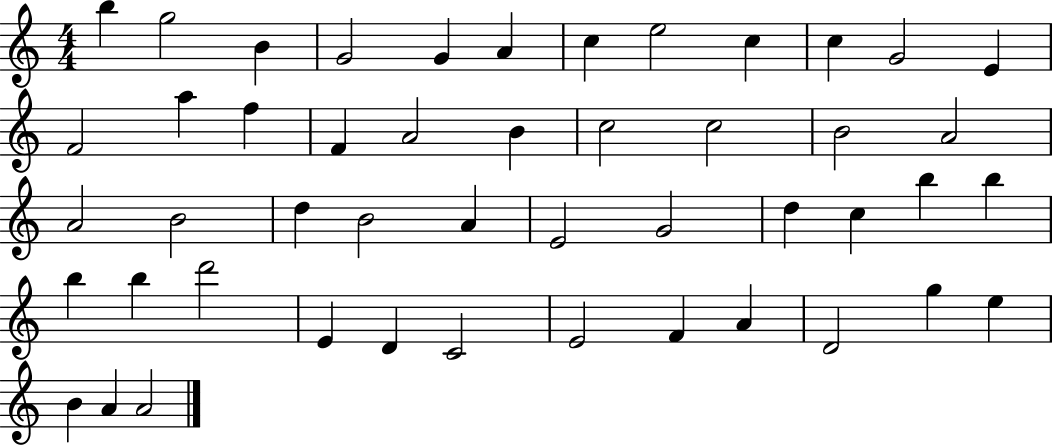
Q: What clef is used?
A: treble